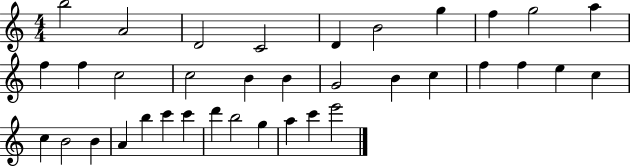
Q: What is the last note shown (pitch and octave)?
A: E6